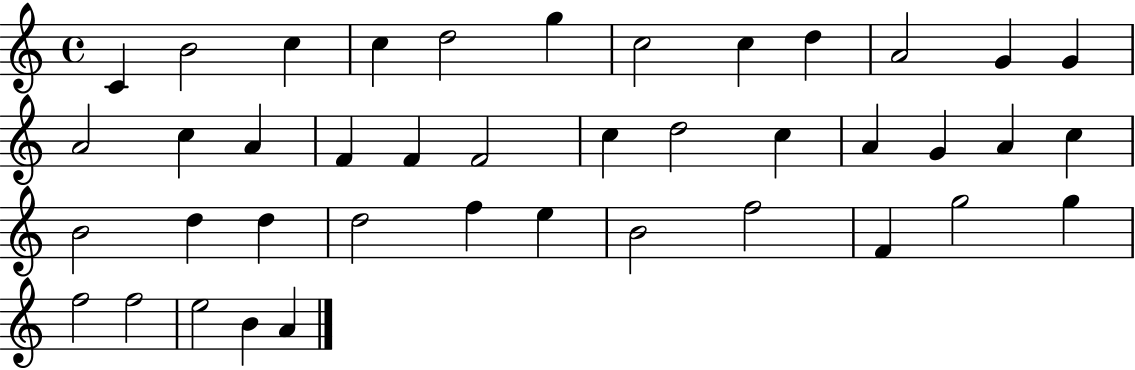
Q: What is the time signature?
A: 4/4